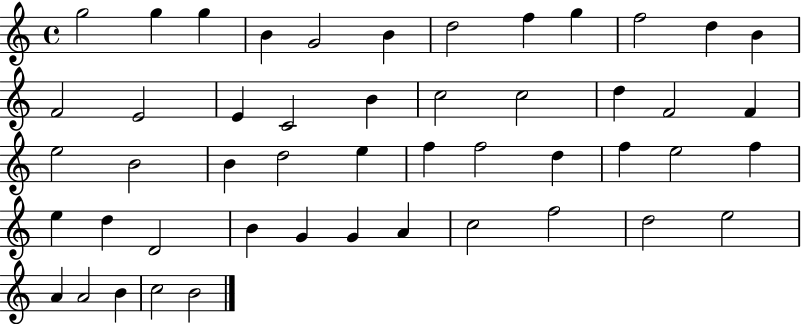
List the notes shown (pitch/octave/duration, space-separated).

G5/h G5/q G5/q B4/q G4/h B4/q D5/h F5/q G5/q F5/h D5/q B4/q F4/h E4/h E4/q C4/h B4/q C5/h C5/h D5/q F4/h F4/q E5/h B4/h B4/q D5/h E5/q F5/q F5/h D5/q F5/q E5/h F5/q E5/q D5/q D4/h B4/q G4/q G4/q A4/q C5/h F5/h D5/h E5/h A4/q A4/h B4/q C5/h B4/h